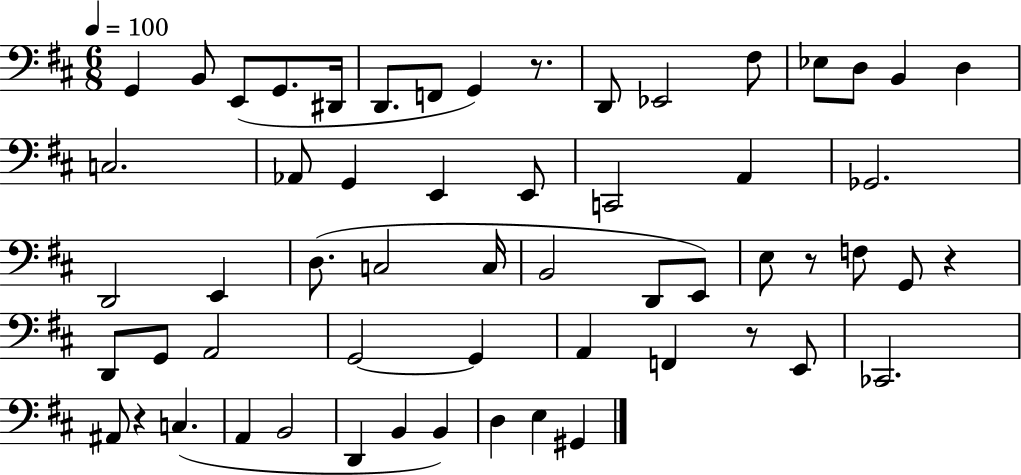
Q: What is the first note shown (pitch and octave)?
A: G2